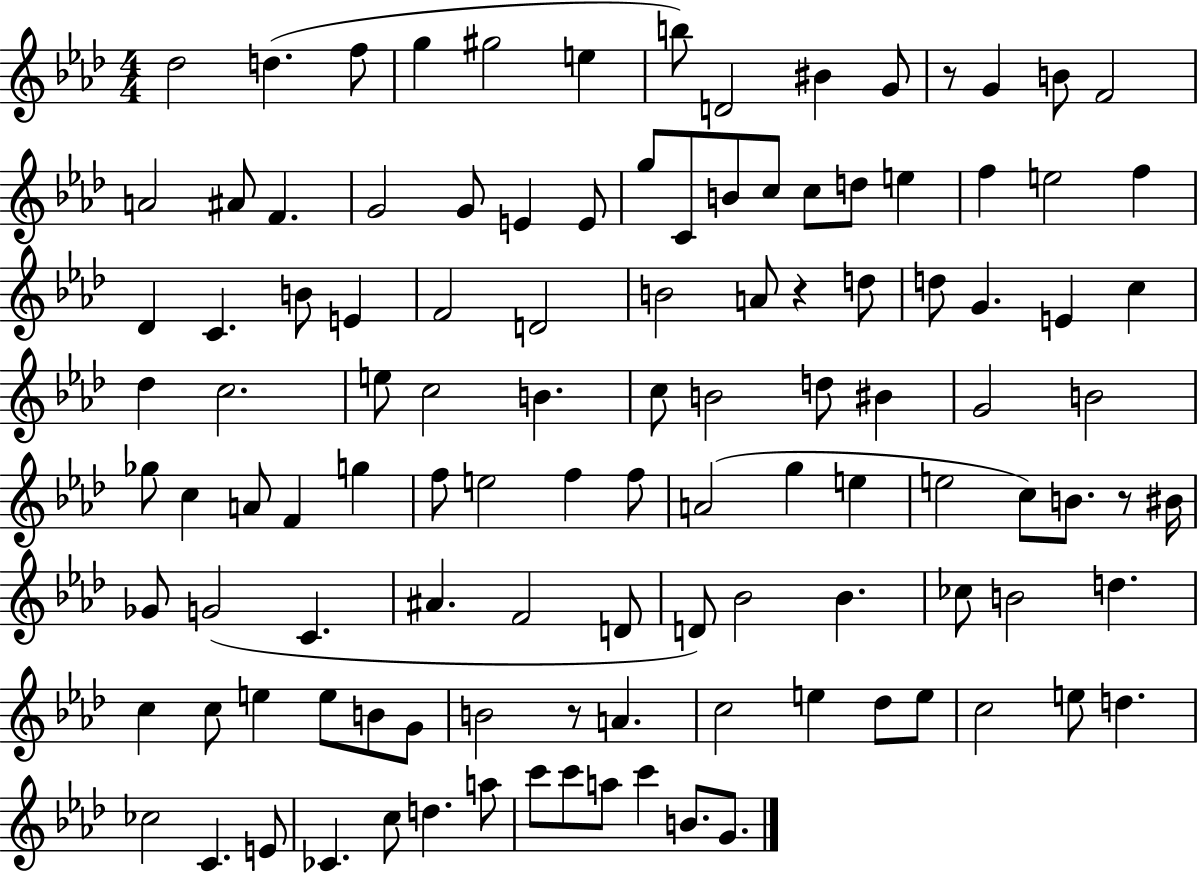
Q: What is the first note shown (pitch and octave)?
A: Db5